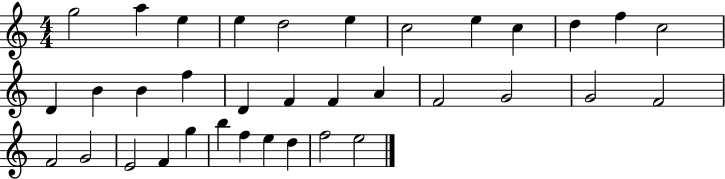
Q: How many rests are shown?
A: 0